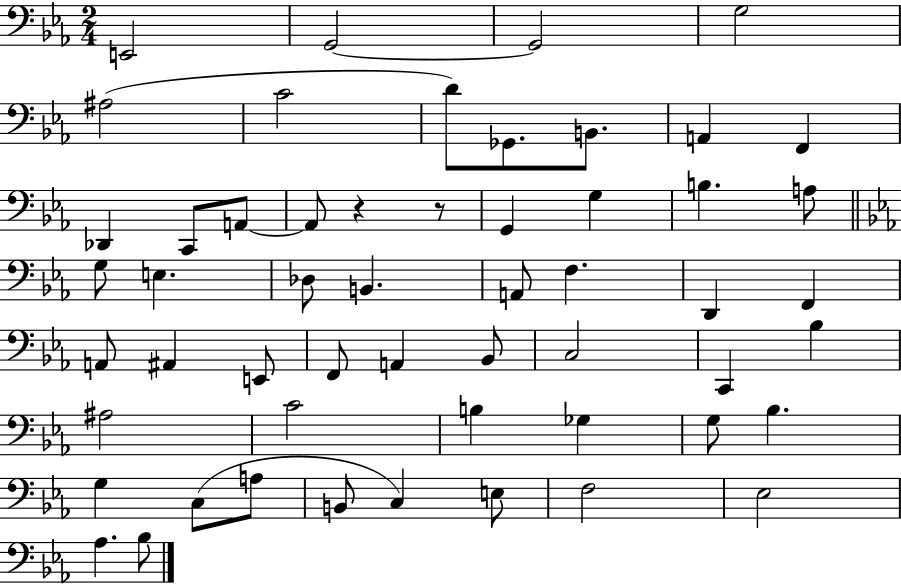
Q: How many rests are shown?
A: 2